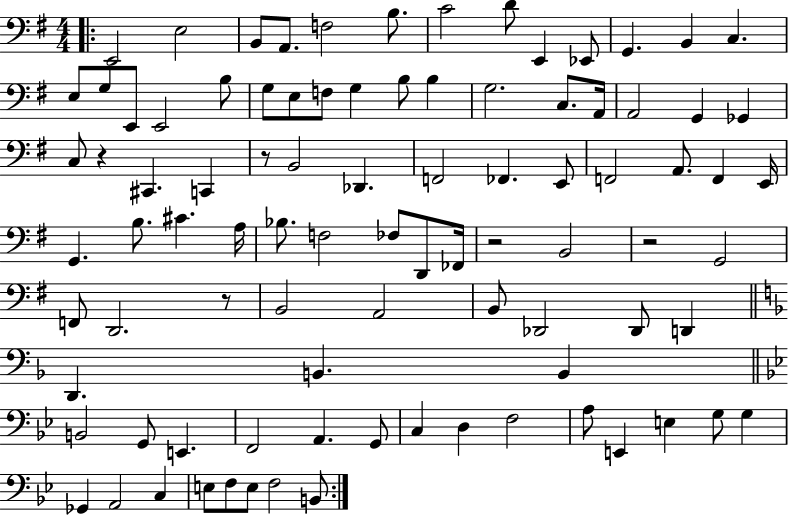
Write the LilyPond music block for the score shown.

{
  \clef bass
  \numericTimeSignature
  \time 4/4
  \key g \major
  \repeat volta 2 { \bar ".|:" e,2 e2 | b,8 a,8. f2 b8. | c'2 d'8 e,4 ees,8 | g,4. b,4 c4. | \break e8 g8 e,8 e,2 b8 | g8 e8 f8 g4 b8 b4 | g2. c8. a,16 | a,2 g,4 ges,4 | \break c8 r4 cis,4. c,4 | r8 b,2 des,4. | f,2 fes,4. e,8 | f,2 a,8. f,4 e,16 | \break g,4. b8. cis'4. a16 | bes8. f2 fes8 d,8 fes,16 | r2 b,2 | r2 g,2 | \break f,8 d,2. r8 | b,2 a,2 | b,8 des,2 des,8 d,4 | \bar "||" \break \key f \major d,4. b,4. b,4 | \bar "||" \break \key g \minor b,2 g,8 e,4. | f,2 a,4. g,8 | c4 d4 f2 | a8 e,4 e4 g8 g4 | \break ges,4 a,2 c4 | e8 f8 e8 f2 b,8 | }
}